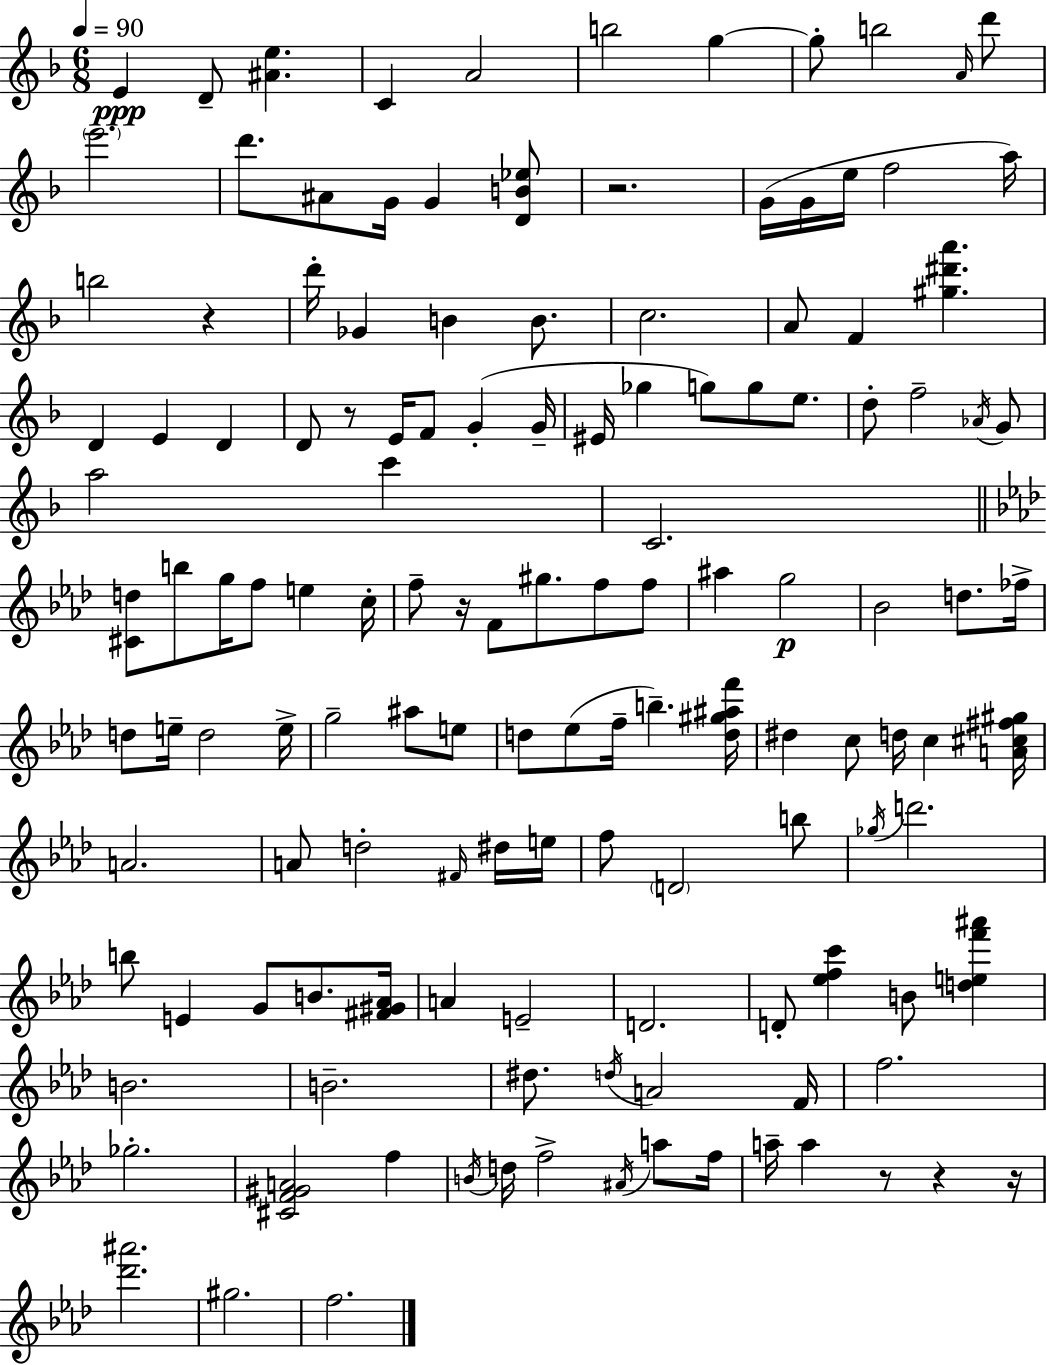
E4/q D4/e [A#4,E5]/q. C4/q A4/h B5/h G5/q G5/e B5/h {A4/s} D6/e E6/h. D6/e. A#4/e G4/s G4/q [D4,B4,Eb5]/e R/h. G4/s G4/s E5/s F5/h A5/s B5/h R/q D6/s Gb4/q B4/q B4/e. C5/h. A4/e F4/q [G#5,D#6,A6]/q. D4/q E4/q D4/q D4/e R/e E4/s F4/e G4/q G4/s E#4/s Gb5/q G5/e G5/e E5/e. D5/e F5/h {Ab4/s} G4/e A5/h C6/q C4/h. [C#4,D5]/e B5/e G5/s F5/e E5/q C5/s F5/e R/s F4/e G#5/e. F5/e F5/e A#5/q G5/h Bb4/h D5/e. Fb5/s D5/e E5/s D5/h E5/s G5/h A#5/e E5/e D5/e Eb5/e F5/s B5/q. [D5,G#5,A#5,F6]/s D#5/q C5/e D5/s C5/q [A4,C#5,F#5,G#5]/s A4/h. A4/e D5/h {F#4/s} D#5/s E5/s F5/e D4/h B5/e {Gb5/s} D6/h. B5/e E4/q G4/e B4/e. [F#4,G#4,Ab4]/s A4/q E4/h D4/h. D4/e [Eb5,F5,C6]/q B4/e [D5,E5,F6,A#6]/q B4/h. B4/h. D#5/e. {D5/s} A4/h F4/s F5/h. Gb5/h. [C#4,F4,G#4,A4]/h F5/q {B4/s} D5/s F5/h {A#4/s} A5/e F5/s A5/s A5/q R/e R/q R/s [Db6,A#6]/h. G#5/h. F5/h.